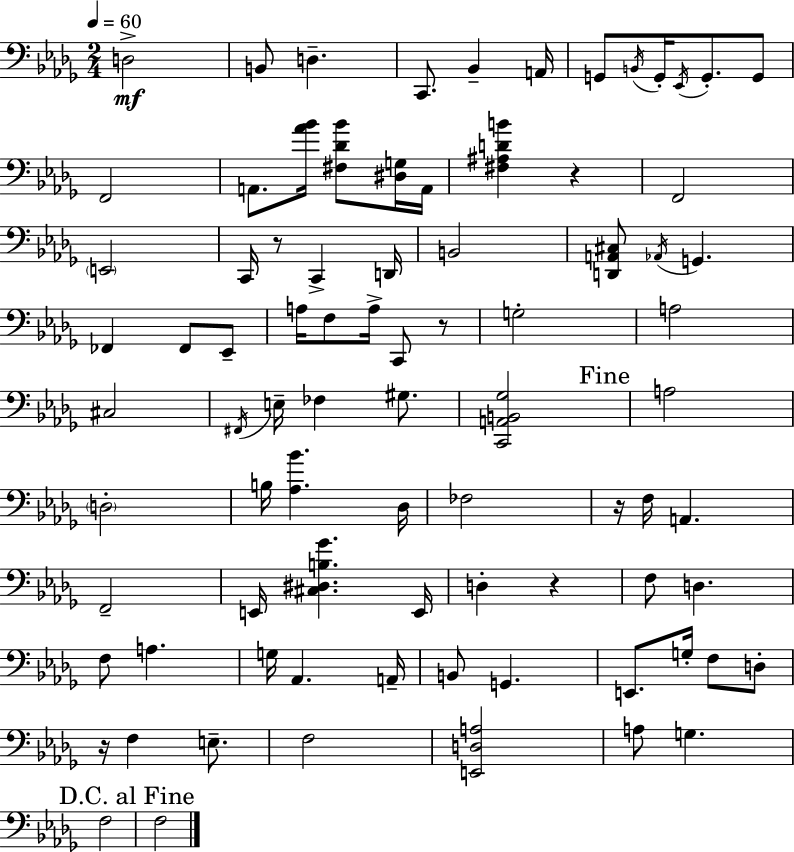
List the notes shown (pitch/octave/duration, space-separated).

D3/h B2/e D3/q. C2/e. Bb2/q A2/s G2/e {B2/s} G2/s {Eb2/s} G2/e. G2/e F2/h A2/e. [Ab4,Bb4]/s [F#3,Db4,Bb4]/e [D#3,G3]/s A2/s [F#3,A#3,D4,B4]/q R/q F2/h E2/h C2/s R/e C2/q D2/s B2/h [D2,A2,C#3]/e {Ab2/s} G2/q. Fb2/q Fb2/e Eb2/e A3/s F3/e A3/s C2/e R/e G3/h A3/h C#3/h {F#2/s} E3/s Fb3/q G#3/e. [C2,A2,B2,Gb3]/h A3/h D3/h B3/s [Ab3,Bb4]/q. Db3/s Fb3/h R/s F3/s A2/q. F2/h E2/s [C#3,D#3,B3,Gb4]/q. E2/s D3/q R/q F3/e D3/q. F3/e A3/q. G3/s Ab2/q. A2/s B2/e G2/q. E2/e. G3/s F3/e D3/e R/s F3/q E3/e. F3/h [E2,D3,A3]/h A3/e G3/q. F3/h F3/h